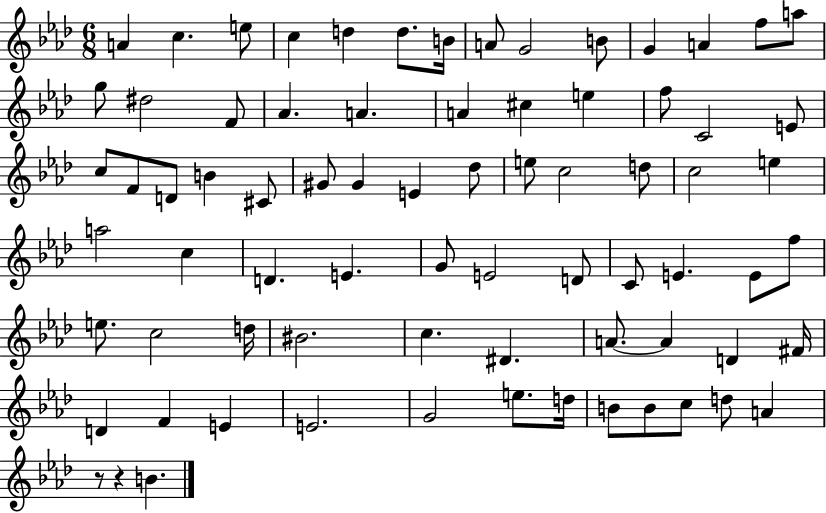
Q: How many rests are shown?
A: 2